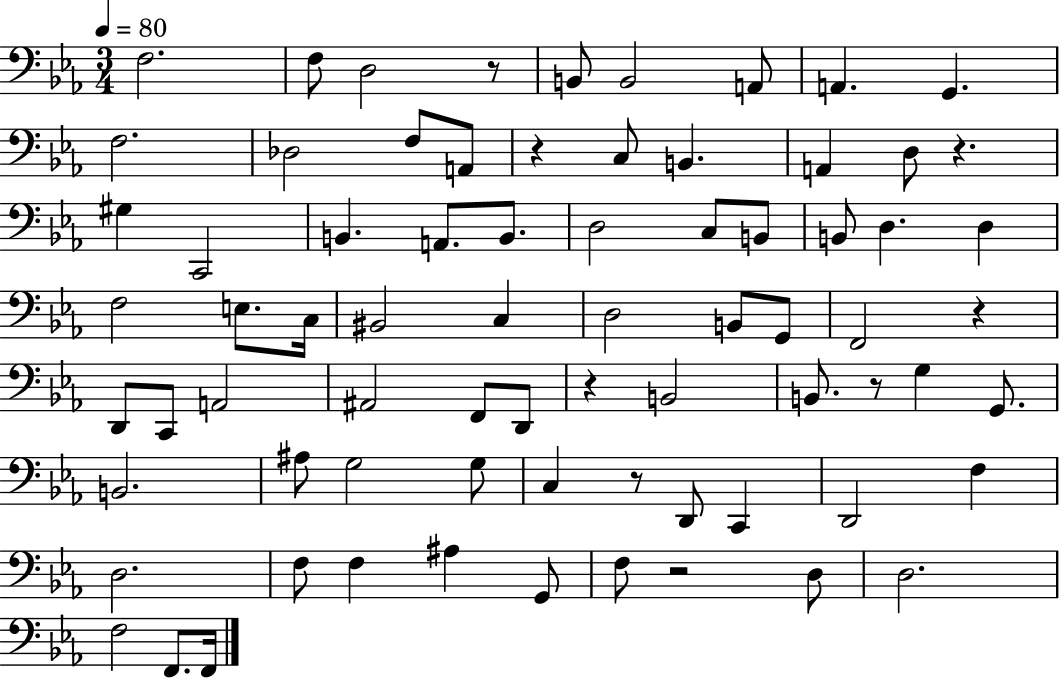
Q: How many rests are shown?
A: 8